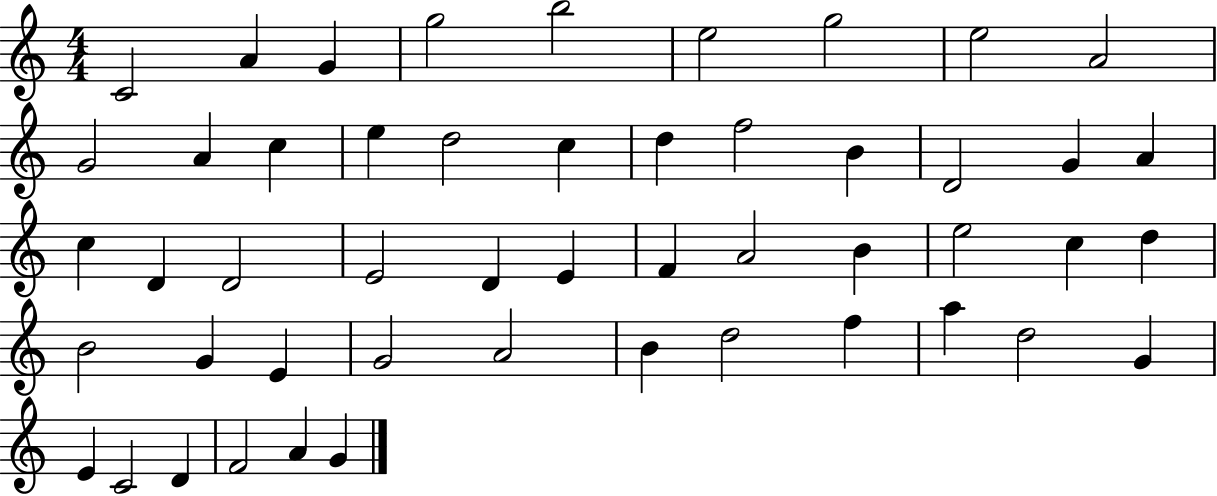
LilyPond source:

{
  \clef treble
  \numericTimeSignature
  \time 4/4
  \key c \major
  c'2 a'4 g'4 | g''2 b''2 | e''2 g''2 | e''2 a'2 | \break g'2 a'4 c''4 | e''4 d''2 c''4 | d''4 f''2 b'4 | d'2 g'4 a'4 | \break c''4 d'4 d'2 | e'2 d'4 e'4 | f'4 a'2 b'4 | e''2 c''4 d''4 | \break b'2 g'4 e'4 | g'2 a'2 | b'4 d''2 f''4 | a''4 d''2 g'4 | \break e'4 c'2 d'4 | f'2 a'4 g'4 | \bar "|."
}